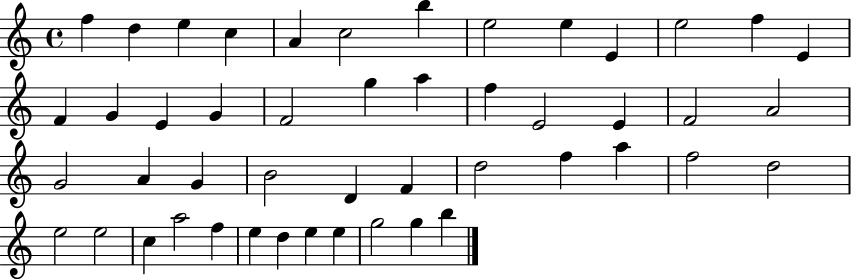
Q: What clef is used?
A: treble